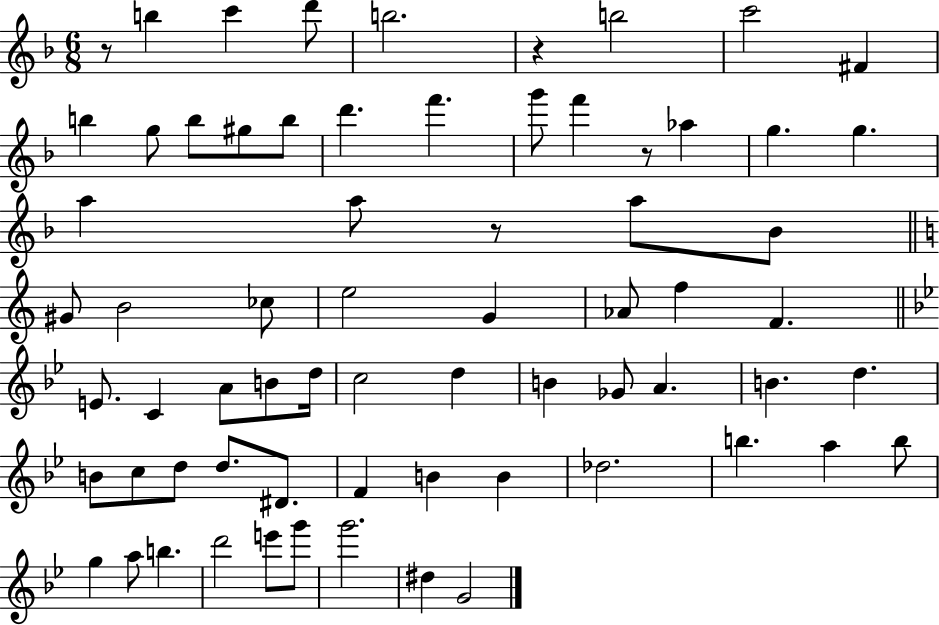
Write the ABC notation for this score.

X:1
T:
M:6/8
L:1/8
K:F
z =b2 c'2 d' | =b6 | z2 =b4 | c'4 ^F2 |
=b2 g =b ^g =b | d'3 f'3 | g' f'2 z _a2 | g3 g3 |
a2 a z a B ||
K:C
^G B4 _c | e4 G2 | _A f2 F3 ||
K:Bb
=E3/2 C2 A =B d/2 | c4 d2 | =B2 _G A3 | =B3 d3 |
=B c d d3/2 ^D3/2 | F2 =B2 =B2 | _d6 | =b3 a2 =b |
g2 a =b3 | d'4 =e' g' | g'6 | ^d2 G4 |]